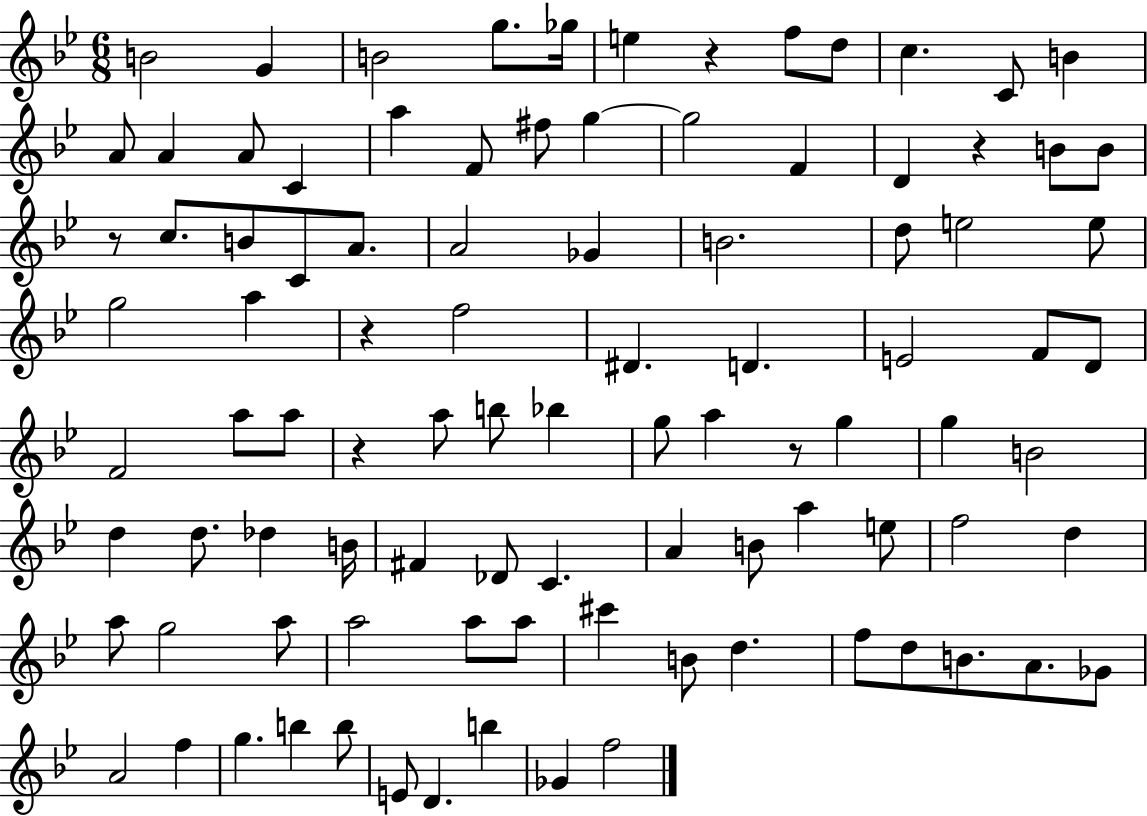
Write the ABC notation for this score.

X:1
T:
M:6/8
L:1/8
K:Bb
=B4 G2 | =B4 g3/2 _g/2 | =e2 z2 f d | c3 C =B2 |
A A2 A C2 | a2 F ^f g2- | g4 F2 | D2 z2 =B =B |
z c3/2 =B C A3/2 | A4 _G2 | =B6 | d =e4 =e |
g4 a2 | z2 f4 | ^D3 =D3 | =E4 F D |
F4 a a | z2 a =b _b2 | g a2 z g2 | g2 =B4 |
d2 d3/2 _d2 =B/2 | ^F2 _D C3 | A2 =B a2 =e | f4 d2 |
a g4 a | a4 a a | ^c'2 =B d3 | f d =B3/2 A3/2 _G |
A4 f2 | g3 =b2 =b | =E D3 =b2 | _G2 f4 |]